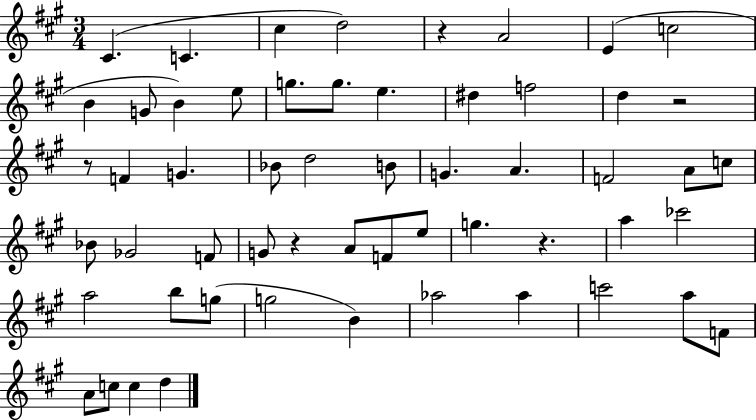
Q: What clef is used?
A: treble